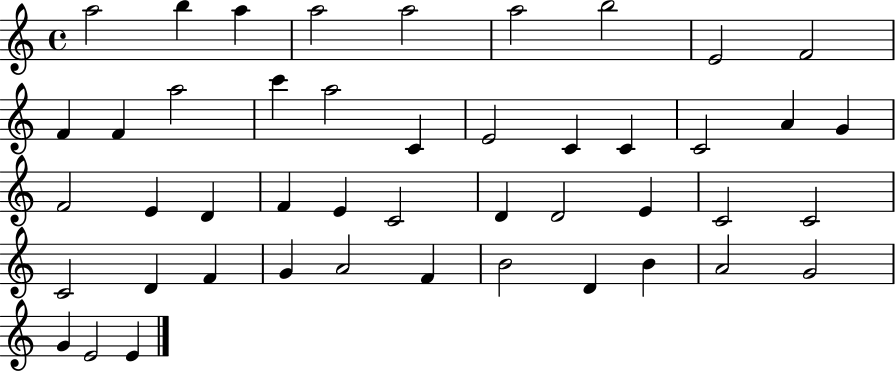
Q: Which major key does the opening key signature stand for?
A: C major